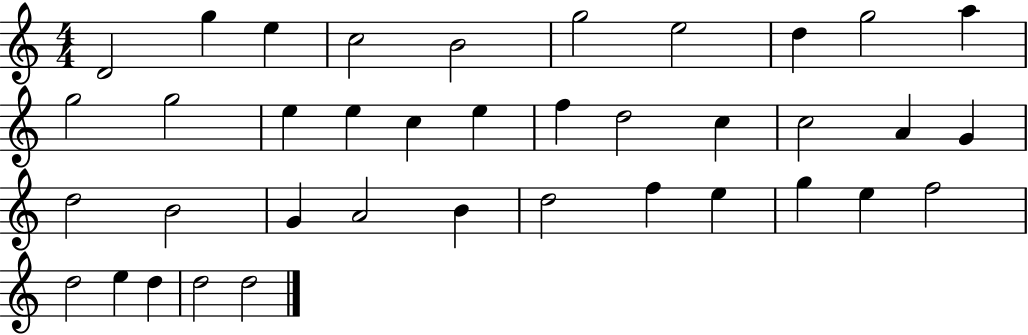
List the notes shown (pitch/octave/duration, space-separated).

D4/h G5/q E5/q C5/h B4/h G5/h E5/h D5/q G5/h A5/q G5/h G5/h E5/q E5/q C5/q E5/q F5/q D5/h C5/q C5/h A4/q G4/q D5/h B4/h G4/q A4/h B4/q D5/h F5/q E5/q G5/q E5/q F5/h D5/h E5/q D5/q D5/h D5/h